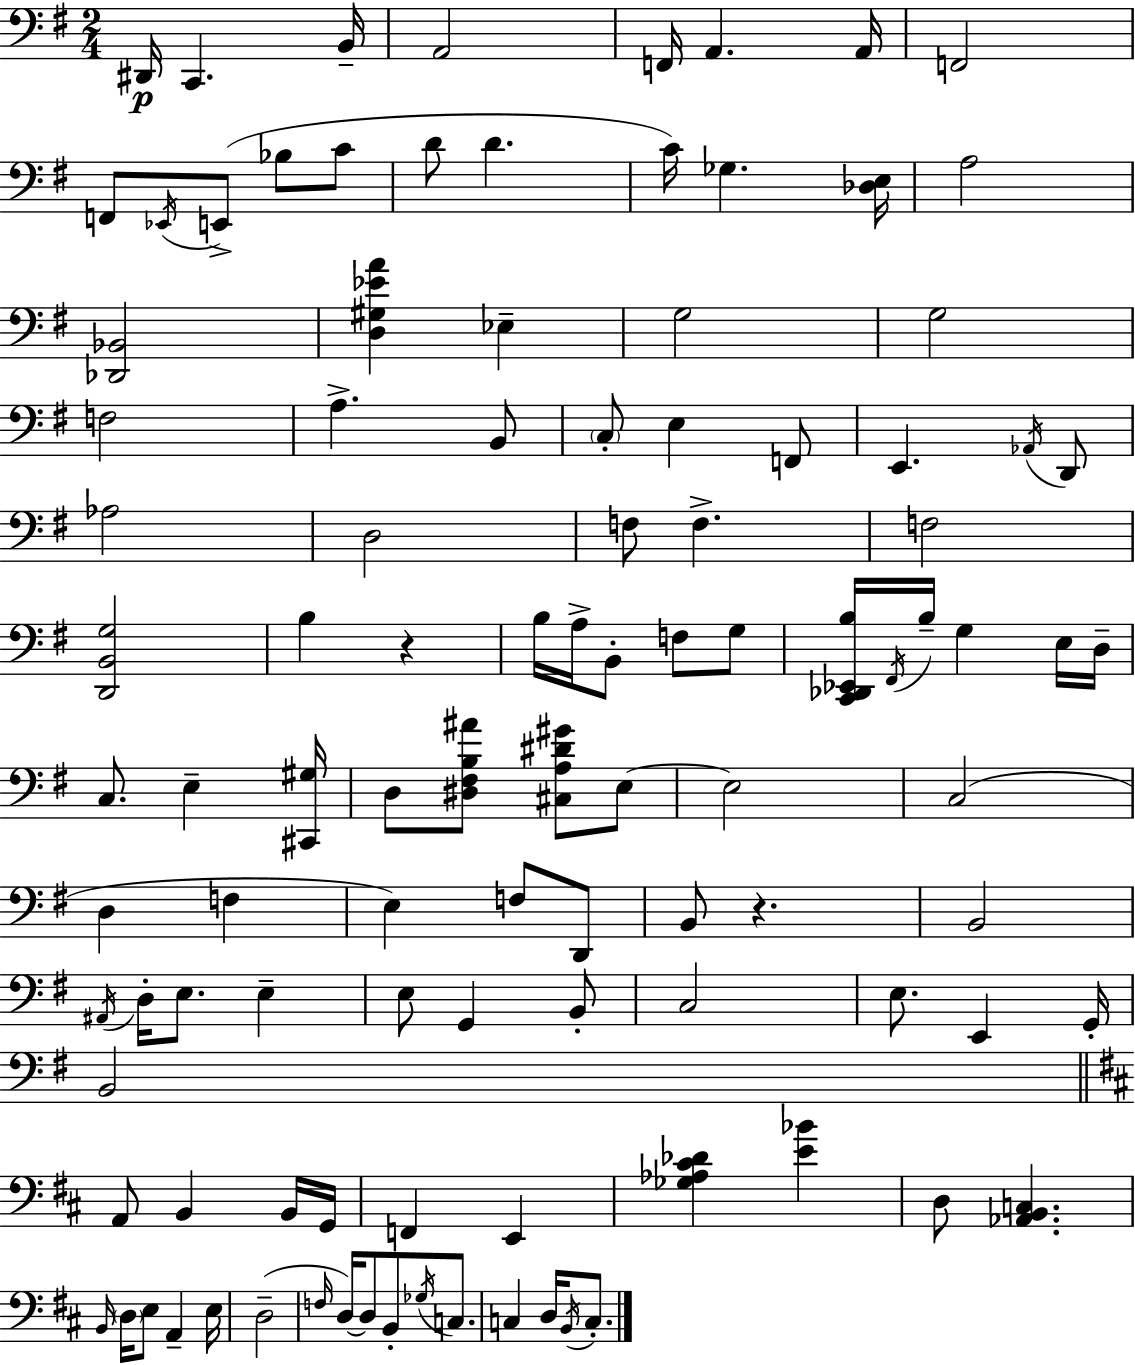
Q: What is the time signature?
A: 2/4